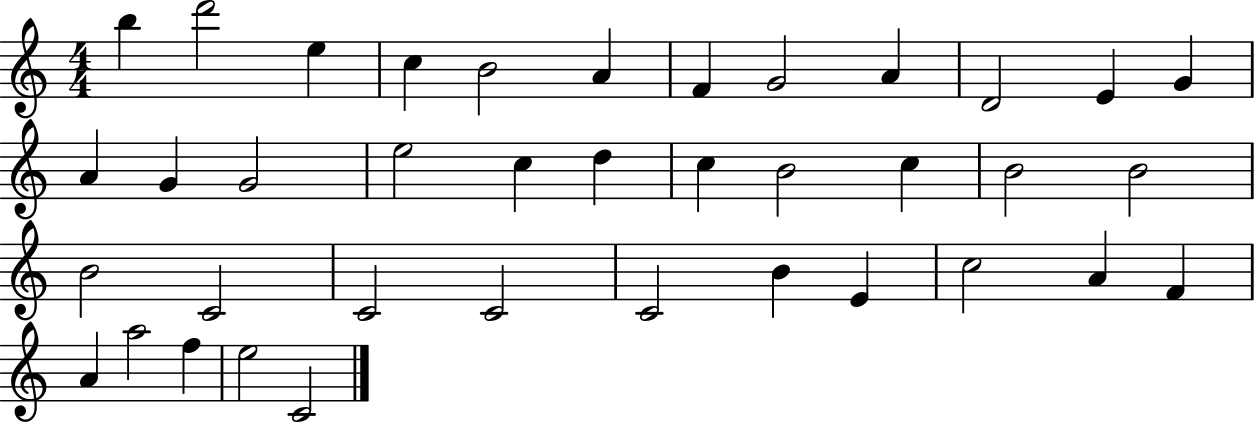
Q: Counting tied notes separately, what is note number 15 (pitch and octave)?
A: G4